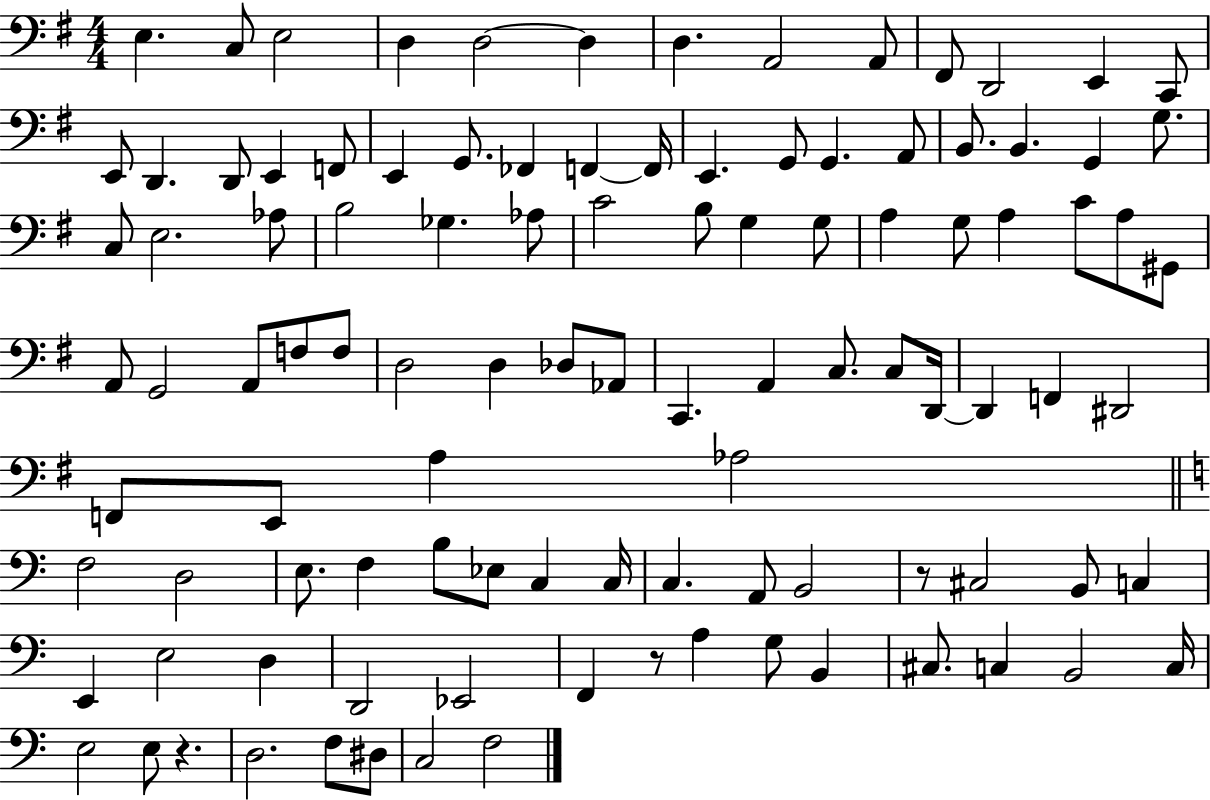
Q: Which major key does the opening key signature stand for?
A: G major